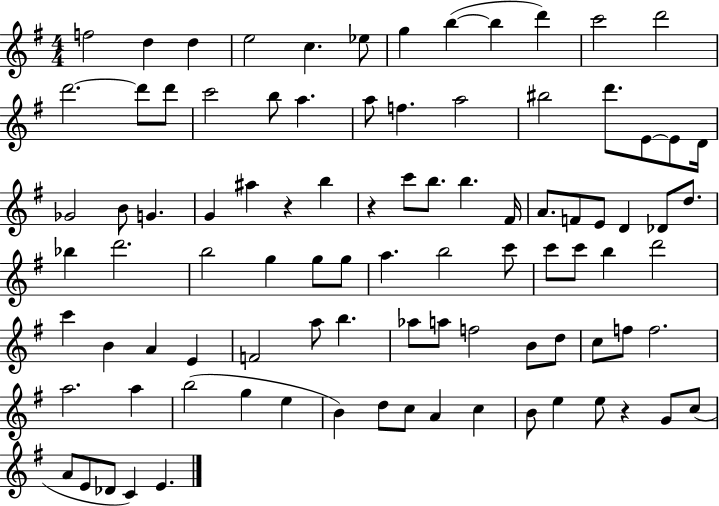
{
  \clef treble
  \numericTimeSignature
  \time 4/4
  \key g \major
  f''2 d''4 d''4 | e''2 c''4. ees''8 | g''4 b''4~( b''4 d'''4) | c'''2 d'''2 | \break d'''2.~ d'''8 d'''8 | c'''2 b''8 a''4. | a''8 f''4. a''2 | bis''2 d'''8. e'8~ e'8 d'16 | \break ges'2 b'8 g'4. | g'4 ais''4 r4 b''4 | r4 c'''8 b''8. b''4. fis'16 | a'8. f'8 e'8 d'4 des'8 d''8. | \break bes''4 d'''2. | b''2 g''4 g''8 g''8 | a''4. b''2 c'''8 | c'''8 c'''8 b''4 d'''2 | \break c'''4 b'4 a'4 e'4 | f'2 a''8 b''4. | aes''8 a''8 f''2 b'8 d''8 | c''8 f''8 f''2. | \break a''2. a''4 | b''2( g''4 e''4 | b'4) d''8 c''8 a'4 c''4 | b'8 e''4 e''8 r4 g'8 c''8( | \break a'8 e'8 des'8 c'4) e'4. | \bar "|."
}